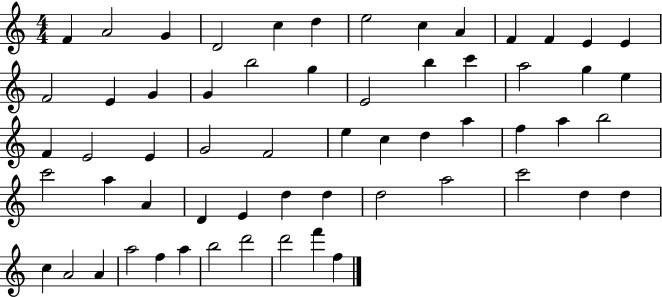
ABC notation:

X:1
T:
M:4/4
L:1/8
K:C
F2 A4 G2 | D4 c2 d2 | e4 c2 A2 | F2 F2 E2 E2 |
F4 E2 G2 | G2 b4 g2 | E4 b2 c'2 | a4 g2 e2 |
F2 E4 E2 | G4 F4 | e2 c2 d2 a2 | f2 a2 b4 |
c'4 a2 A2 | D2 E2 d2 d2 | d4 a4 | c'4 d2 d2 |
c2 A4 A2 | a4 f2 a2 | b4 d'4 | d'4 f'2 f2 |]